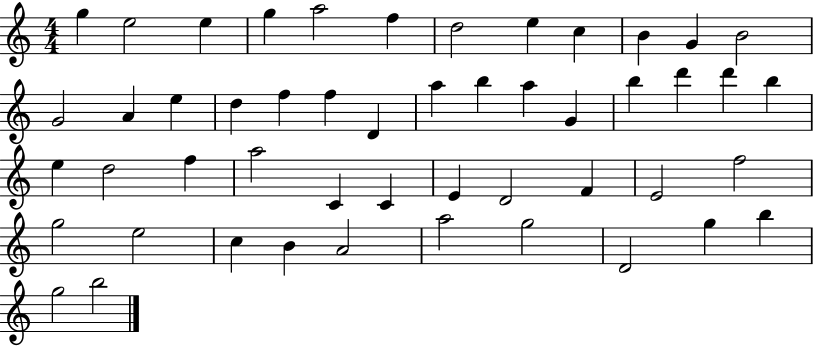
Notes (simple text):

G5/q E5/h E5/q G5/q A5/h F5/q D5/h E5/q C5/q B4/q G4/q B4/h G4/h A4/q E5/q D5/q F5/q F5/q D4/q A5/q B5/q A5/q G4/q B5/q D6/q D6/q B5/q E5/q D5/h F5/q A5/h C4/q C4/q E4/q D4/h F4/q E4/h F5/h G5/h E5/h C5/q B4/q A4/h A5/h G5/h D4/h G5/q B5/q G5/h B5/h